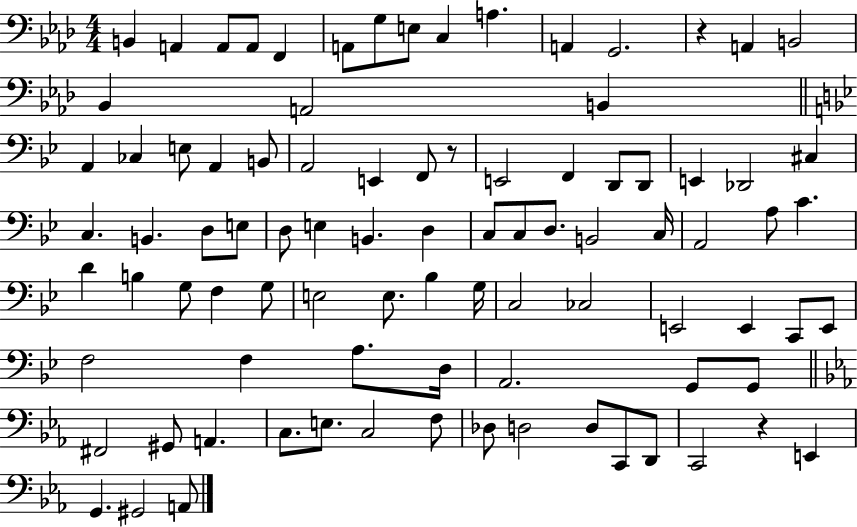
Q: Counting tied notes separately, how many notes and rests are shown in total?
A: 90